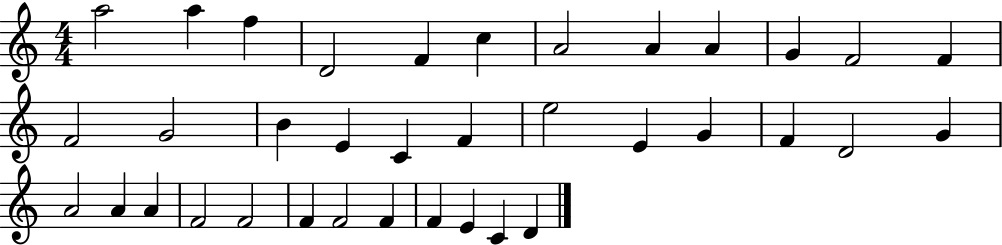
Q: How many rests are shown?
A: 0